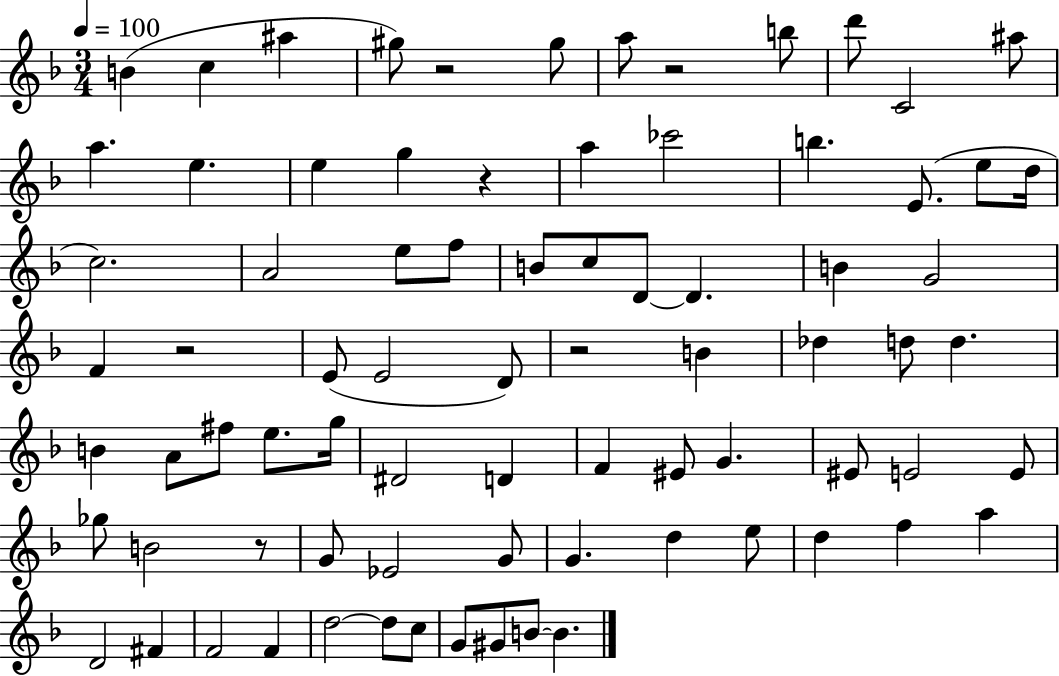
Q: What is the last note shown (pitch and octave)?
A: B4